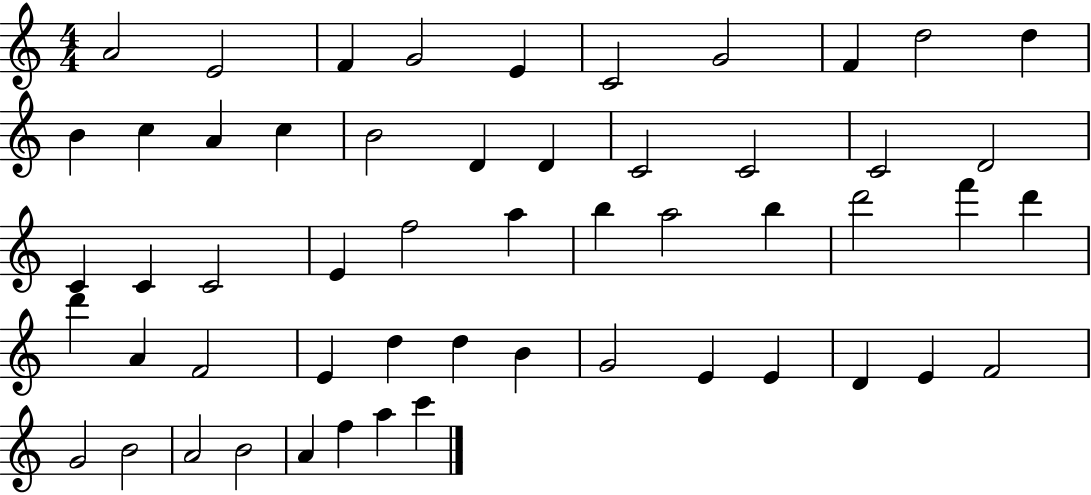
{
  \clef treble
  \numericTimeSignature
  \time 4/4
  \key c \major
  a'2 e'2 | f'4 g'2 e'4 | c'2 g'2 | f'4 d''2 d''4 | \break b'4 c''4 a'4 c''4 | b'2 d'4 d'4 | c'2 c'2 | c'2 d'2 | \break c'4 c'4 c'2 | e'4 f''2 a''4 | b''4 a''2 b''4 | d'''2 f'''4 d'''4 | \break d'''4 a'4 f'2 | e'4 d''4 d''4 b'4 | g'2 e'4 e'4 | d'4 e'4 f'2 | \break g'2 b'2 | a'2 b'2 | a'4 f''4 a''4 c'''4 | \bar "|."
}